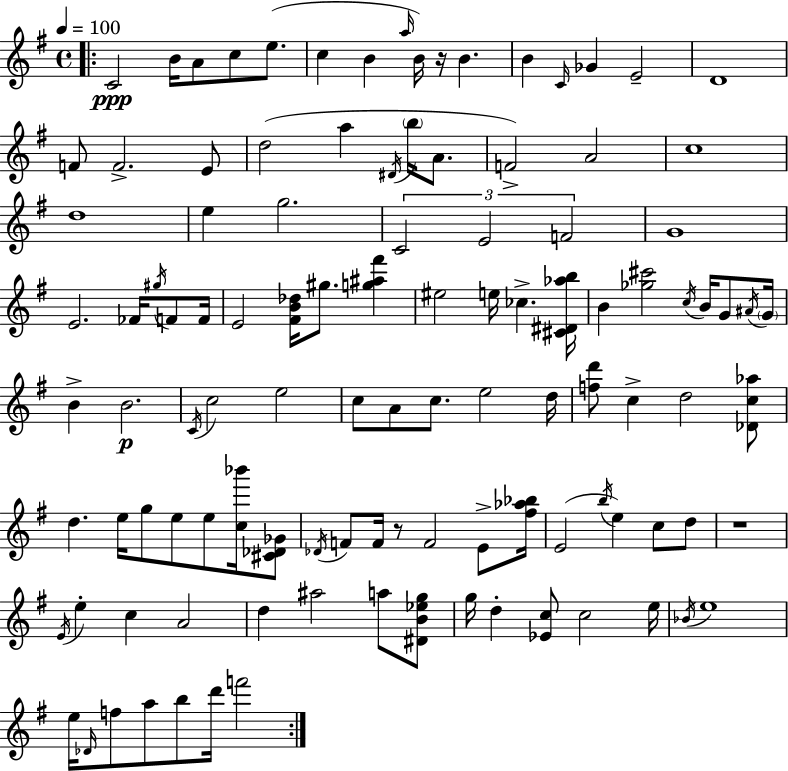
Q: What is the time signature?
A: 4/4